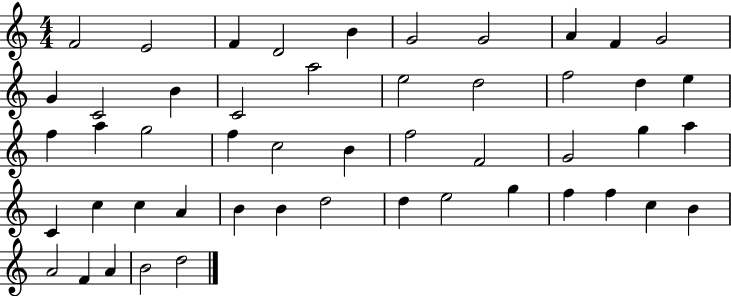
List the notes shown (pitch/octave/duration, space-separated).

F4/h E4/h F4/q D4/h B4/q G4/h G4/h A4/q F4/q G4/h G4/q C4/h B4/q C4/h A5/h E5/h D5/h F5/h D5/q E5/q F5/q A5/q G5/h F5/q C5/h B4/q F5/h F4/h G4/h G5/q A5/q C4/q C5/q C5/q A4/q B4/q B4/q D5/h D5/q E5/h G5/q F5/q F5/q C5/q B4/q A4/h F4/q A4/q B4/h D5/h